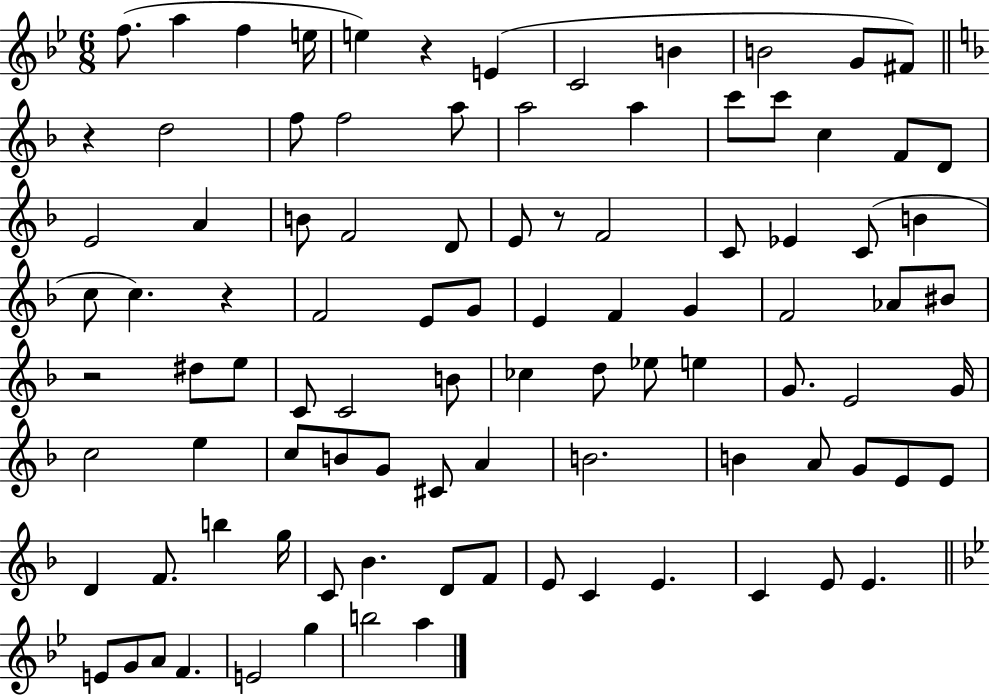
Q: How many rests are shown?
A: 5